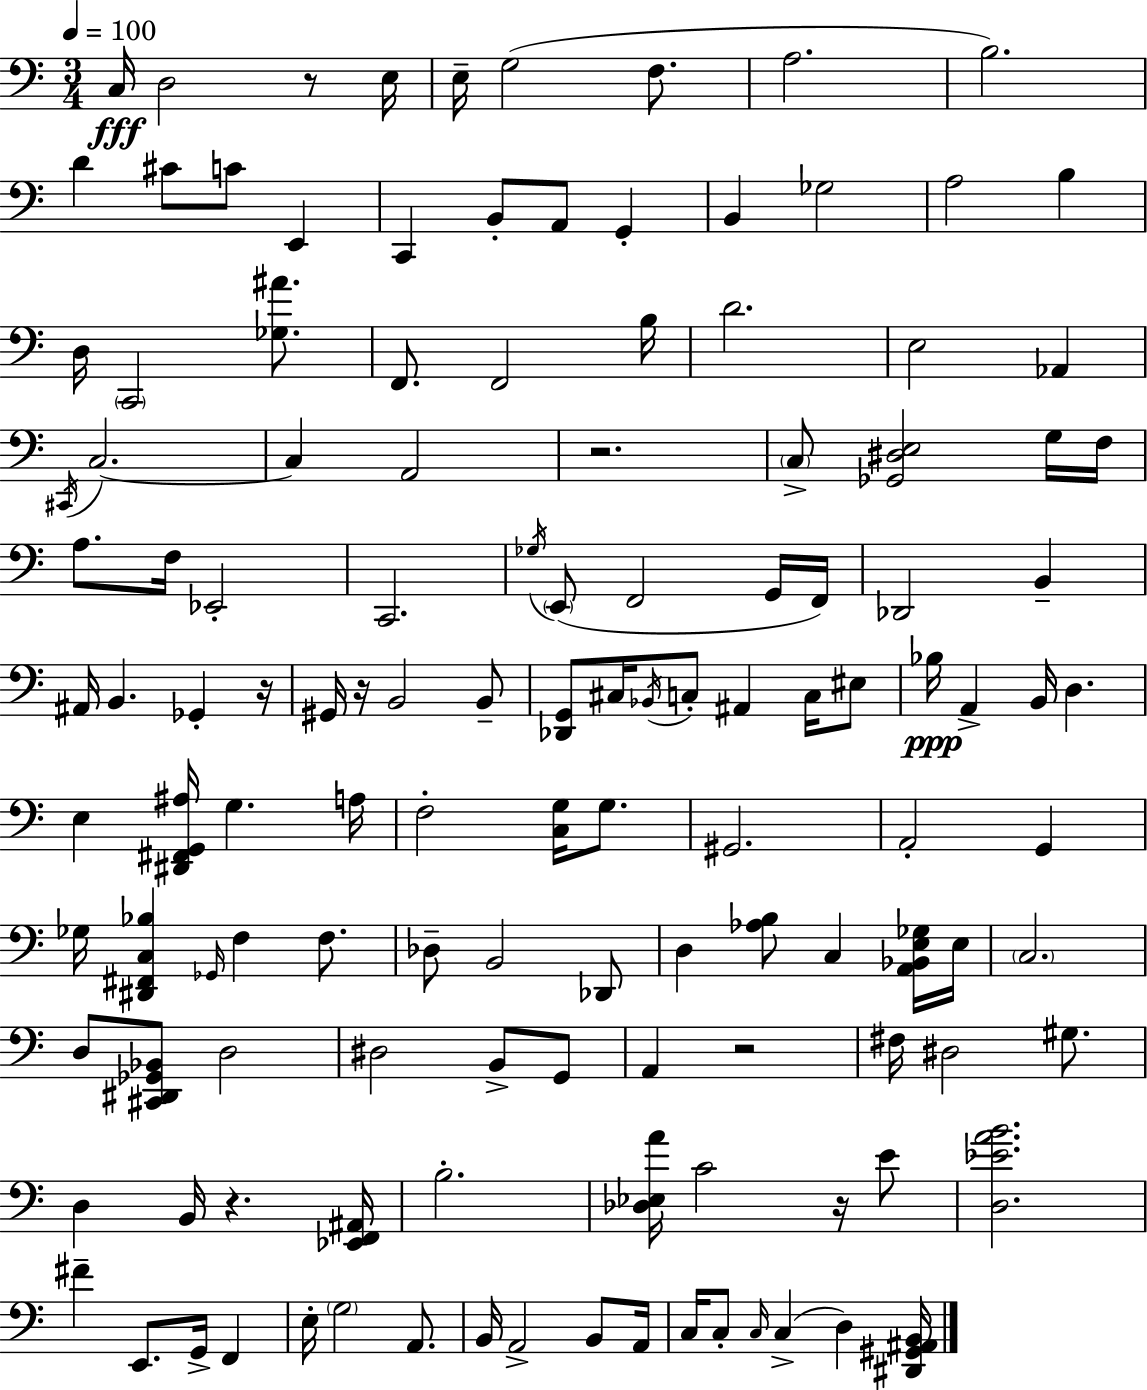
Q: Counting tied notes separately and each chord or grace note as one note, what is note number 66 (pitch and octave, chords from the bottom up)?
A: E3